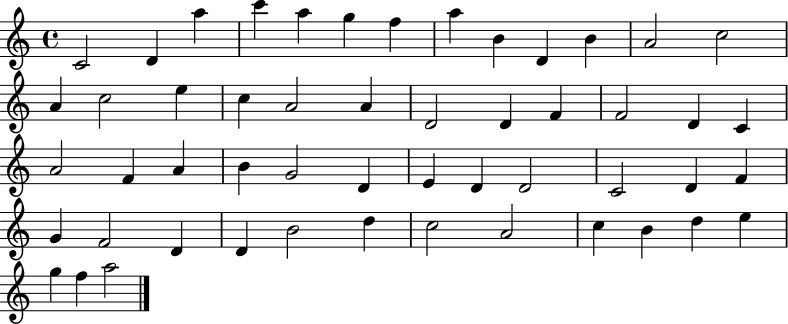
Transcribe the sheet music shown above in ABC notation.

X:1
T:
M:C
L:1/8
K:C
C4 D2 a2 | c'2 a2 g2 f2 | a2 B2 D2 B2 | A4 c4 |
A2 c4 e2 | c2 A4 A2 | D4 D2 F2 | F4 D2 C2 |
A4 F2 A2 | B2 G4 D2 | E2 D2 D4 | C4 D2 F2 |
G2 F4 D2 | D2 B4 d2 | c4 A4 | c2 B2 d2 e2 |
g2 f2 a4 |]